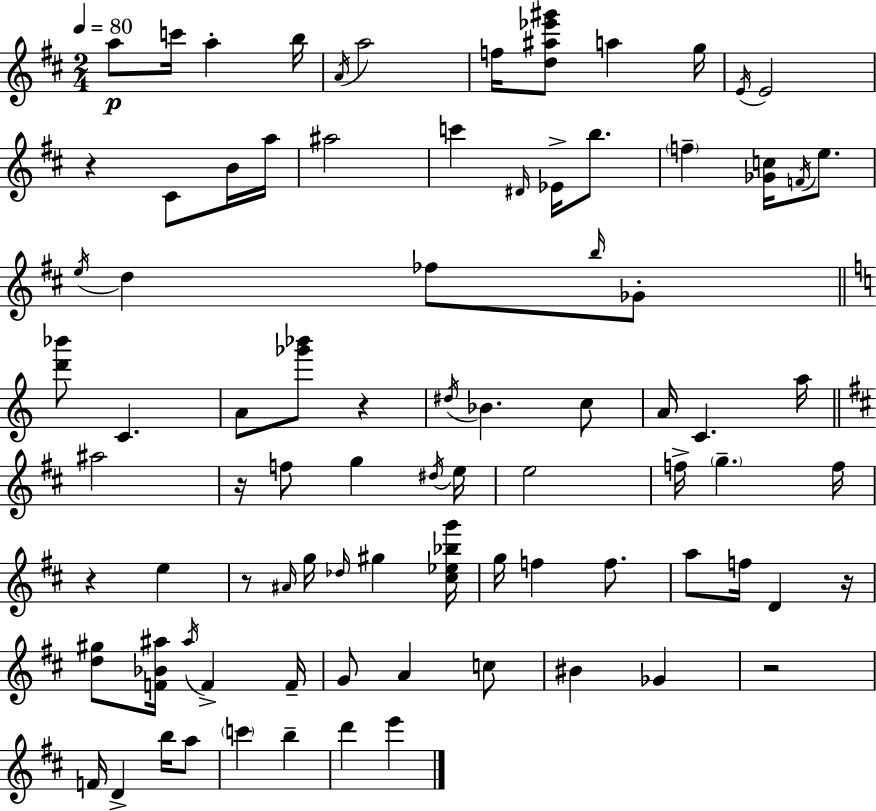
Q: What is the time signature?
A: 2/4